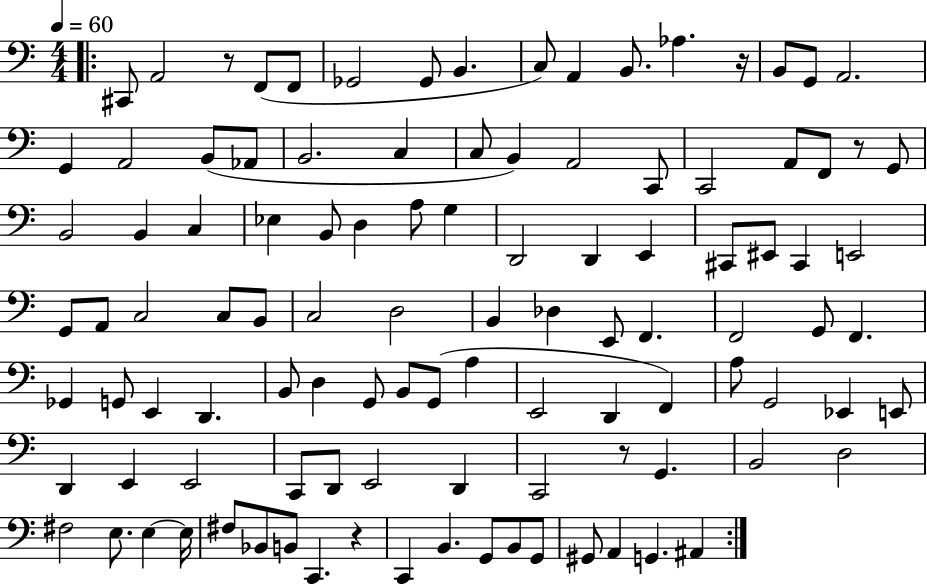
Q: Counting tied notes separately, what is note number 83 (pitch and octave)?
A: G2